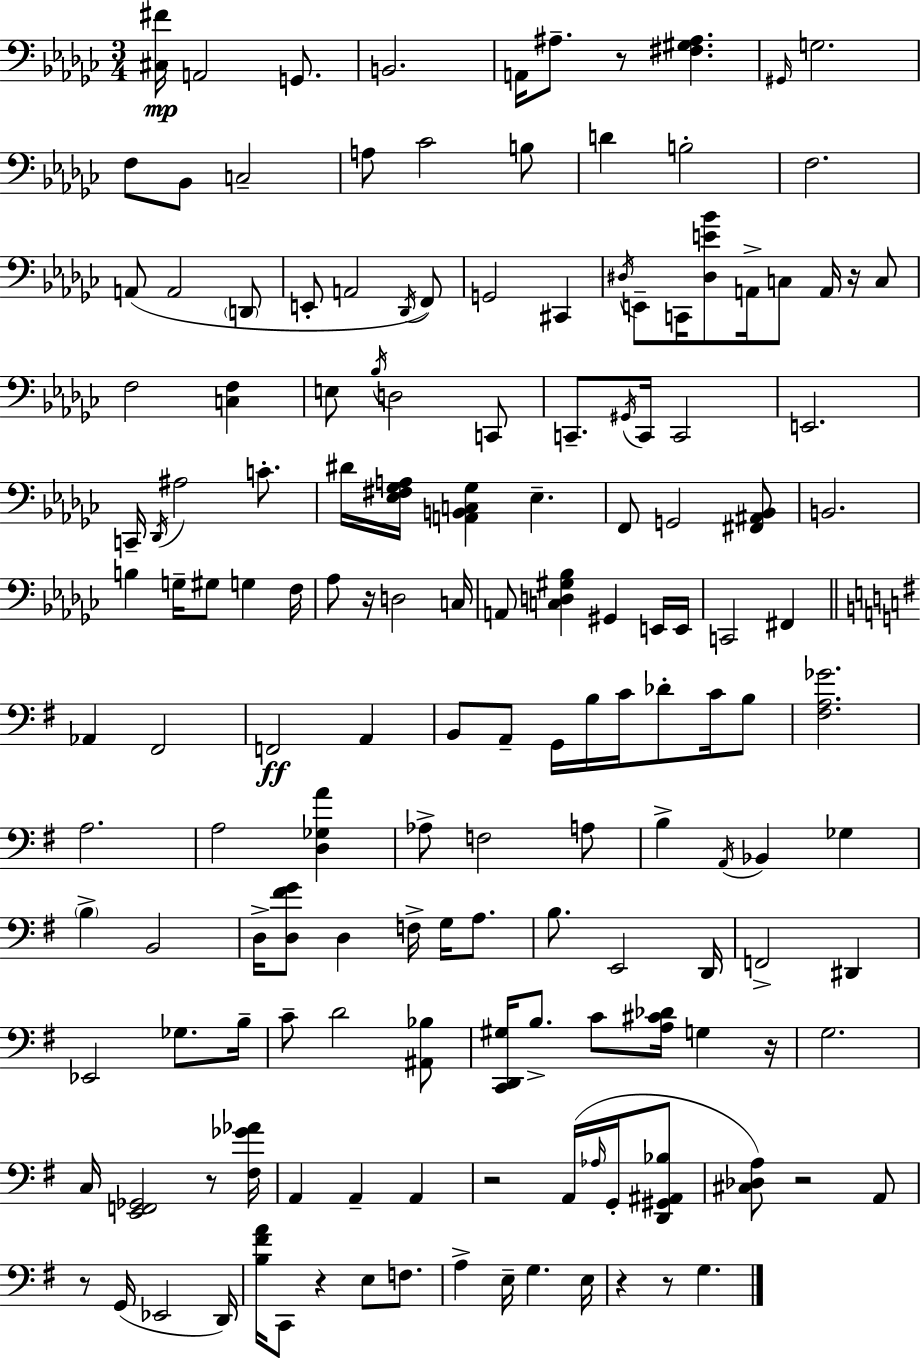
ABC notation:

X:1
T:
M:3/4
L:1/8
K:Ebm clef=bass
!mp![^C,^F]/2 =A,,4 =G,,3/2 | =B,,6 | =A,,/2 !tenuto!^A,3/2 z [^F,^G,^A,]3 | {^G,,/2} =G,6 |
F, B,, !tenuto!=C,4 | =A, C4 =B, | =D2 .=B,4 | F,6 |
(=A,, =A,,4 =D,, | .=E,, =A,,4 {/D,,/2} F,,) | =G,,4 ^C,,2 | {/^D,/2} !tenuto!=E,, =C,,/2 [^D,=EB] !accent!=A,,/2 =C, =A,,/2 z/2 =C, |
F,4 [=C,F,]2 | =E, {/B,/2} =D,4 =C,, | !tenuto!=C,,3/2 {/^G,,/2} =C,,/2 =C,,4 | =E,,6 |
!tenuto!=C,,/2 {/D,,/2} ^A,4 .=C3/2 | ^D/2 [E,^F,G,=A,]/2 [=A,,=B,,=C,G,]2 !tenuto!E,3 | F,, =G,,4 [^F,,^A,,B,,] | =B,,6 |
=B,2 !tenuto!=G,/2 ^G, =G,2 F,/2 | A, z/2 =D,4 =C,/2 | =A,, [=C,=D,^G,B,]2 ^G,,2 =E,,/2 =E,,/2 | =C,,4 ^F,,2 ||
K:G clef=bass
_A,,2 F,,4 | !ff!=F,,4 A,,2 | B,, !tenuto!A,, G,,/2 B,/2 C/2 ._D C/2 B, | [F,A,_G]6 |
A,6 | A,4 [D,_G,A]2 | !accent!_A, =F,4 =A, | !accent!B,2 {/A,,/2} _B,,2 _G,2 |
!accent!B,2 B,,4 | !accent!D,/2 [D,FG] D,2 !accent!=F,/2 G,/2 A,3/2 | B,3/2 E,,4 D,,/2 | !accent!=F,,4 ^D,,2 |
_E,,4 _G,3/2 !tenuto!B,/2 | !tenuto!C D4 [^A,,_B,] | [C,,D,,^G,]/2 !accent!B,3/2 C [A,^C_D]/2 =G,2 z/2 | G,6 |
C,/2 [E,,=F,,_G,,]4 z [^F,_G_A]/2 | A,,2 !tenuto!A,,2 A,,2 | z4 (A,,/2 {_A,/2} .G,,/2 [D,,^G,,^A,,_B,] | [^C,_D,A,]) z4 A,, |
z (G,,/2 _E,,4 D,,/2) | [B,FA]/2 C,, z2 E, =F,3/2 | !accent!A,2 !tenuto!E,/2 G,3 E,/2 | z2 z G,3 |]